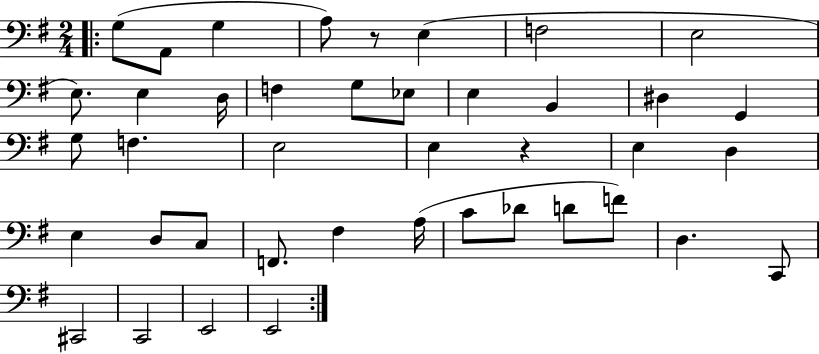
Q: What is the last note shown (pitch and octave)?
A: E2